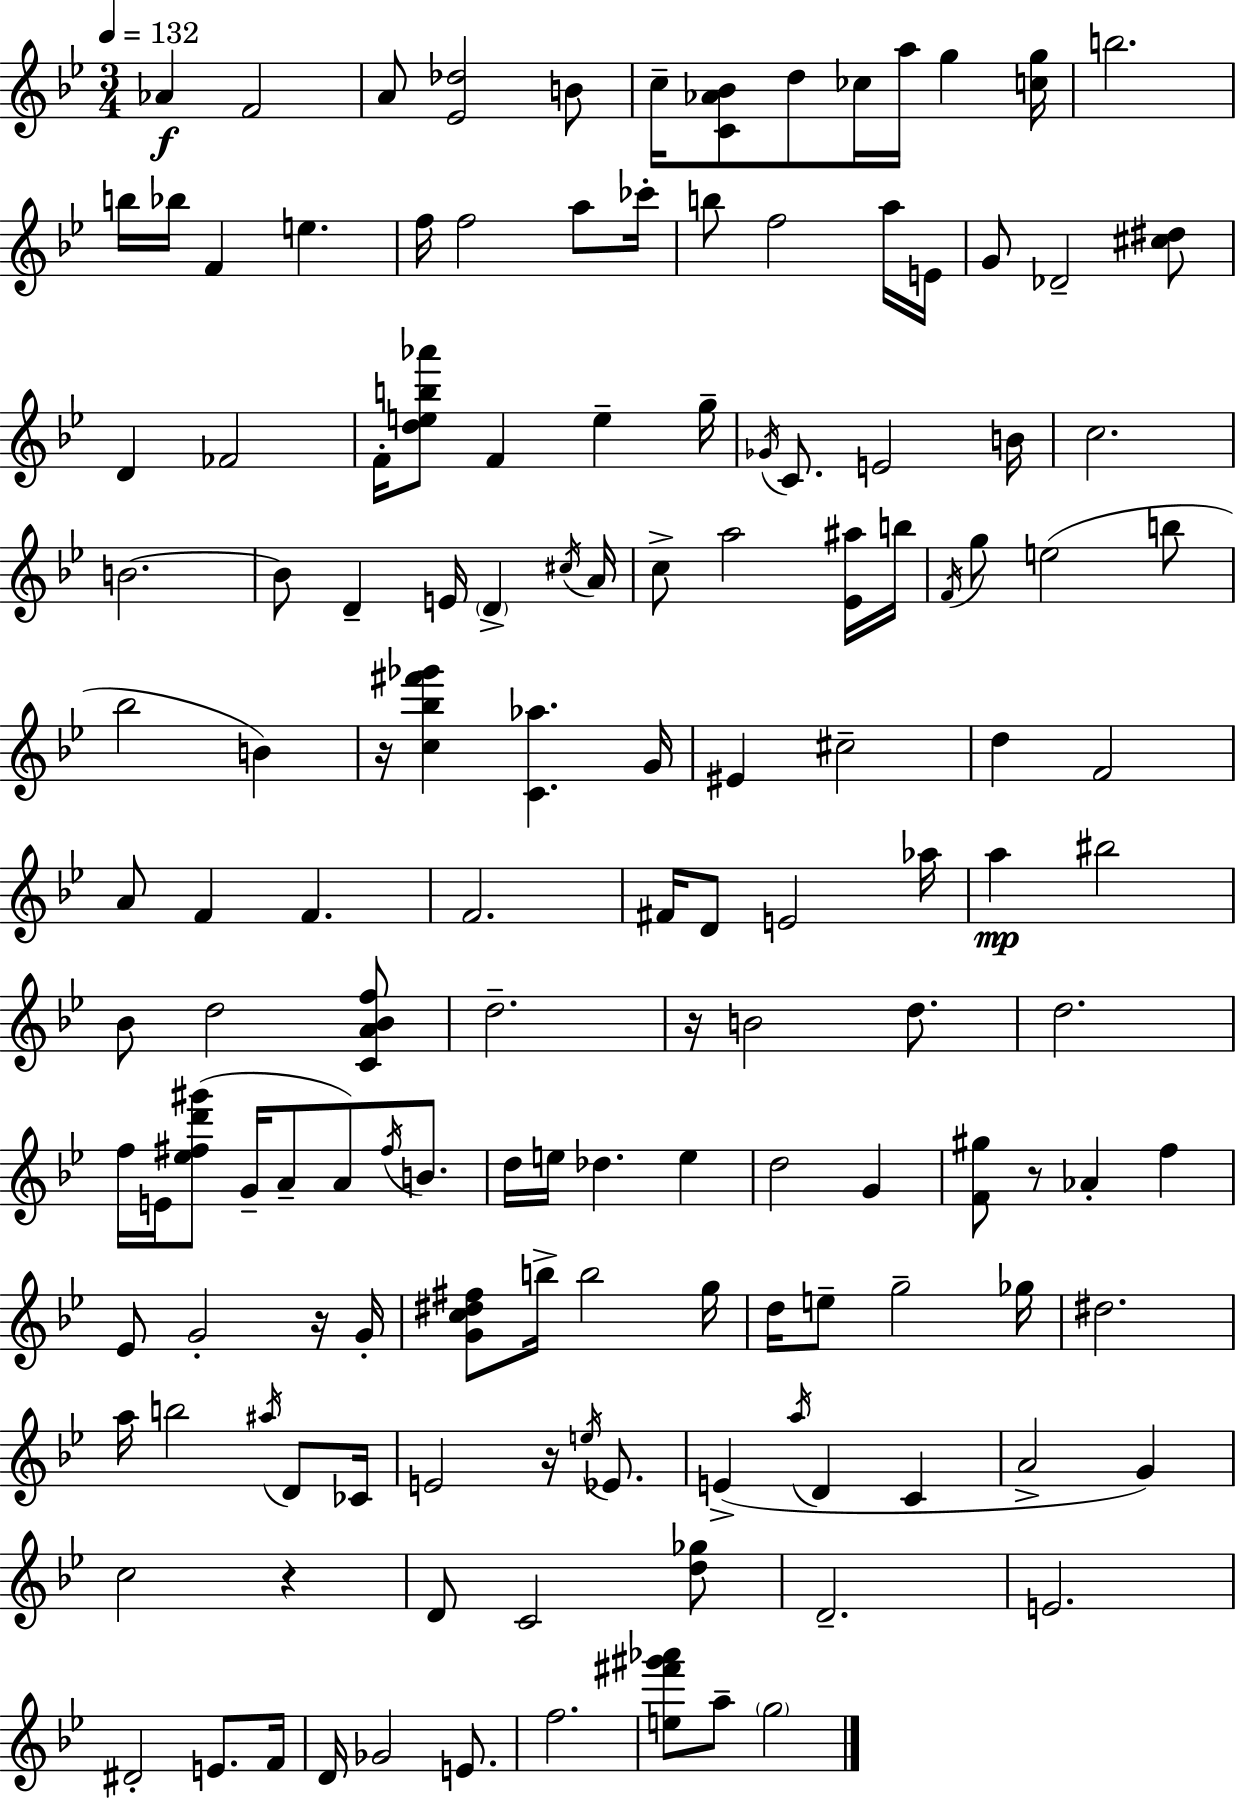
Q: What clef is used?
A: treble